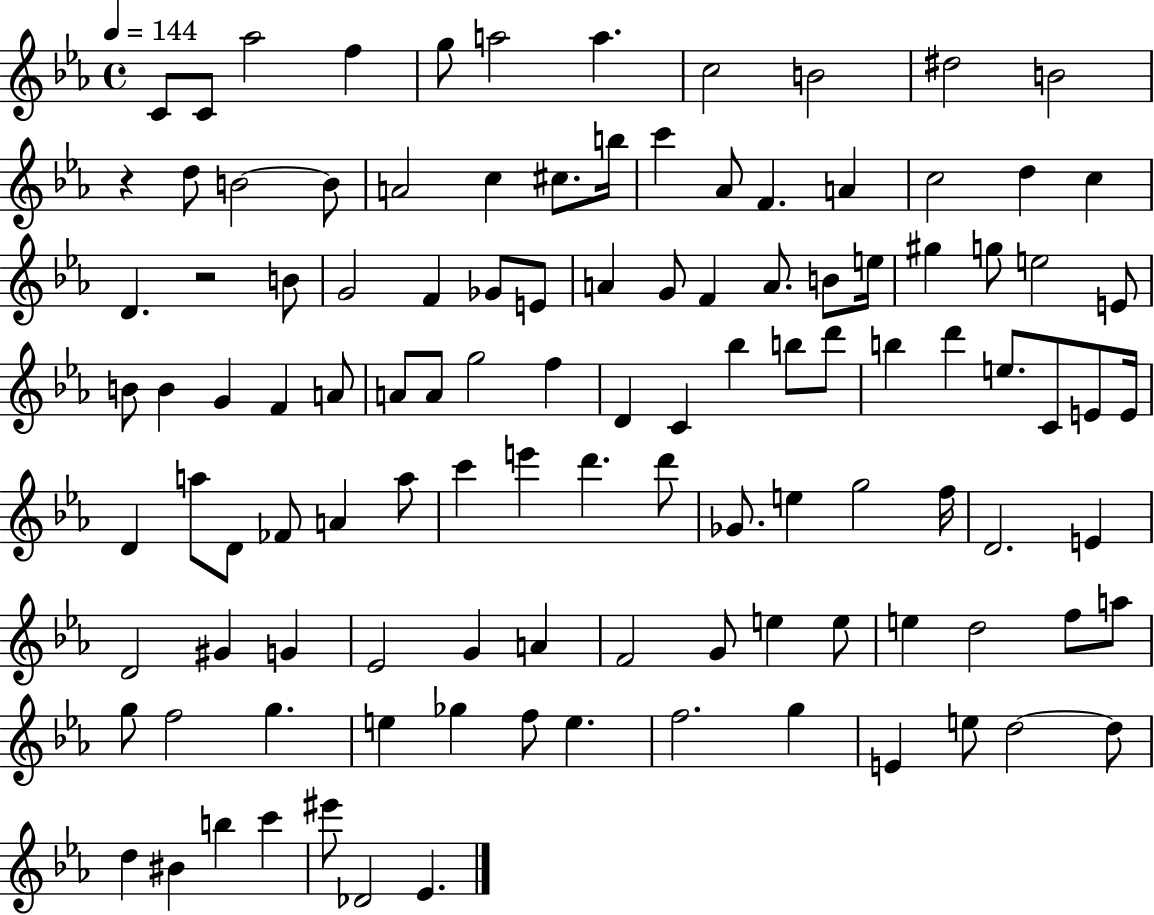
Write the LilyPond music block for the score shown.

{
  \clef treble
  \time 4/4
  \defaultTimeSignature
  \key ees \major
  \tempo 4 = 144
  c'8 c'8 aes''2 f''4 | g''8 a''2 a''4. | c''2 b'2 | dis''2 b'2 | \break r4 d''8 b'2~ b'8 | a'2 c''4 cis''8. b''16 | c'''4 aes'8 f'4. a'4 | c''2 d''4 c''4 | \break d'4. r2 b'8 | g'2 f'4 ges'8 e'8 | a'4 g'8 f'4 a'8. b'8 e''16 | gis''4 g''8 e''2 e'8 | \break b'8 b'4 g'4 f'4 a'8 | a'8 a'8 g''2 f''4 | d'4 c'4 bes''4 b''8 d'''8 | b''4 d'''4 e''8. c'8 e'8 e'16 | \break d'4 a''8 d'8 fes'8 a'4 a''8 | c'''4 e'''4 d'''4. d'''8 | ges'8. e''4 g''2 f''16 | d'2. e'4 | \break d'2 gis'4 g'4 | ees'2 g'4 a'4 | f'2 g'8 e''4 e''8 | e''4 d''2 f''8 a''8 | \break g''8 f''2 g''4. | e''4 ges''4 f''8 e''4. | f''2. g''4 | e'4 e''8 d''2~ d''8 | \break d''4 bis'4 b''4 c'''4 | eis'''8 des'2 ees'4. | \bar "|."
}